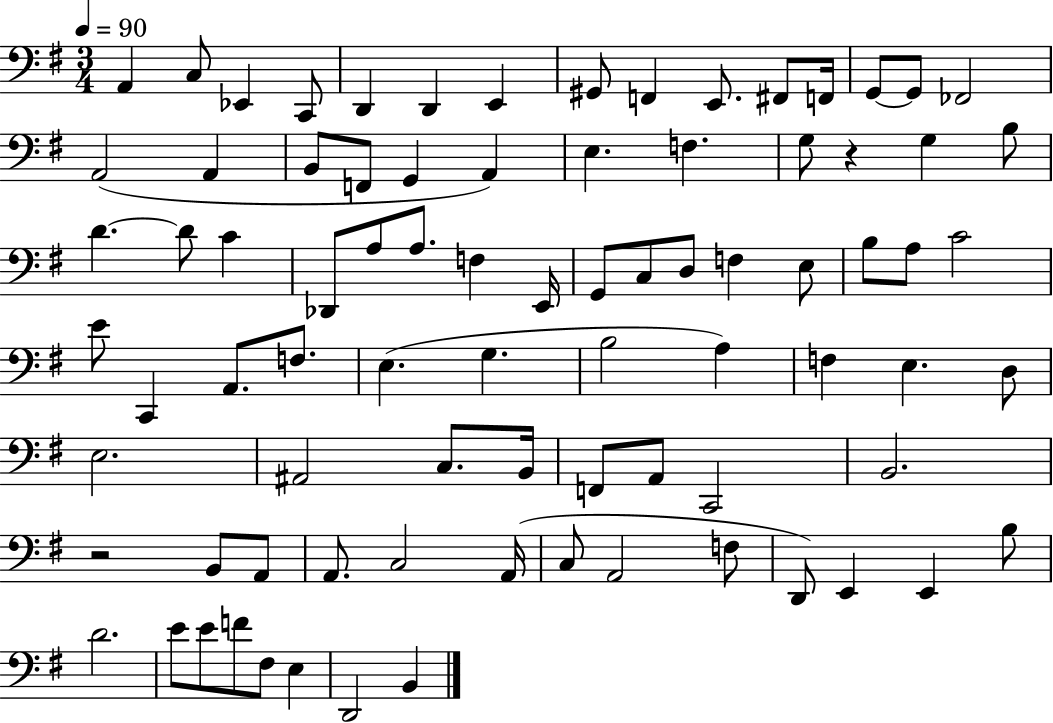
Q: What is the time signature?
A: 3/4